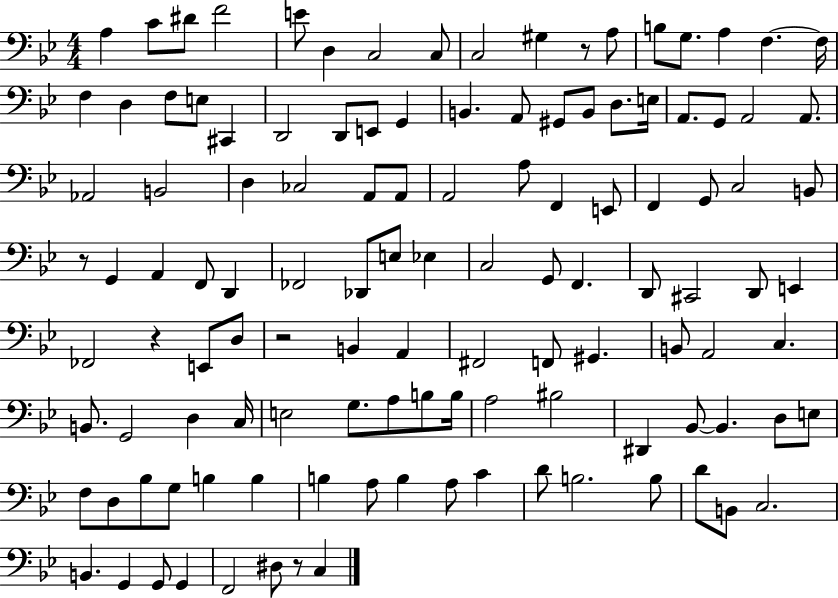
{
  \clef bass
  \numericTimeSignature
  \time 4/4
  \key bes \major
  a4 c'8 dis'8 f'2 | e'8 d4 c2 c8 | c2 gis4 r8 a8 | b8 g8. a4 f4.~ f16 | \break f4 d4 f8 e8 cis,4 | d,2 d,8 e,8 g,4 | b,4. a,8 gis,8 b,8 d8. e16 | a,8. g,8 a,2 a,8. | \break aes,2 b,2 | d4 ces2 a,8 a,8 | a,2 a8 f,4 e,8 | f,4 g,8 c2 b,8 | \break r8 g,4 a,4 f,8 d,4 | fes,2 des,8 e8 ees4 | c2 g,8 f,4. | d,8 cis,2 d,8 e,4 | \break fes,2 r4 e,8 d8 | r2 b,4 a,4 | fis,2 f,8 gis,4. | b,8 a,2 c4. | \break b,8. g,2 d4 c16 | e2 g8. a8 b8 b16 | a2 bis2 | dis,4 bes,8~ bes,4. d8 e8 | \break f8 d8 bes8 g8 b4 b4 | b4 a8 b4 a8 c'4 | d'8 b2. b8 | d'8 b,8 c2. | \break b,4. g,4 g,8 g,4 | f,2 dis8 r8 c4 | \bar "|."
}